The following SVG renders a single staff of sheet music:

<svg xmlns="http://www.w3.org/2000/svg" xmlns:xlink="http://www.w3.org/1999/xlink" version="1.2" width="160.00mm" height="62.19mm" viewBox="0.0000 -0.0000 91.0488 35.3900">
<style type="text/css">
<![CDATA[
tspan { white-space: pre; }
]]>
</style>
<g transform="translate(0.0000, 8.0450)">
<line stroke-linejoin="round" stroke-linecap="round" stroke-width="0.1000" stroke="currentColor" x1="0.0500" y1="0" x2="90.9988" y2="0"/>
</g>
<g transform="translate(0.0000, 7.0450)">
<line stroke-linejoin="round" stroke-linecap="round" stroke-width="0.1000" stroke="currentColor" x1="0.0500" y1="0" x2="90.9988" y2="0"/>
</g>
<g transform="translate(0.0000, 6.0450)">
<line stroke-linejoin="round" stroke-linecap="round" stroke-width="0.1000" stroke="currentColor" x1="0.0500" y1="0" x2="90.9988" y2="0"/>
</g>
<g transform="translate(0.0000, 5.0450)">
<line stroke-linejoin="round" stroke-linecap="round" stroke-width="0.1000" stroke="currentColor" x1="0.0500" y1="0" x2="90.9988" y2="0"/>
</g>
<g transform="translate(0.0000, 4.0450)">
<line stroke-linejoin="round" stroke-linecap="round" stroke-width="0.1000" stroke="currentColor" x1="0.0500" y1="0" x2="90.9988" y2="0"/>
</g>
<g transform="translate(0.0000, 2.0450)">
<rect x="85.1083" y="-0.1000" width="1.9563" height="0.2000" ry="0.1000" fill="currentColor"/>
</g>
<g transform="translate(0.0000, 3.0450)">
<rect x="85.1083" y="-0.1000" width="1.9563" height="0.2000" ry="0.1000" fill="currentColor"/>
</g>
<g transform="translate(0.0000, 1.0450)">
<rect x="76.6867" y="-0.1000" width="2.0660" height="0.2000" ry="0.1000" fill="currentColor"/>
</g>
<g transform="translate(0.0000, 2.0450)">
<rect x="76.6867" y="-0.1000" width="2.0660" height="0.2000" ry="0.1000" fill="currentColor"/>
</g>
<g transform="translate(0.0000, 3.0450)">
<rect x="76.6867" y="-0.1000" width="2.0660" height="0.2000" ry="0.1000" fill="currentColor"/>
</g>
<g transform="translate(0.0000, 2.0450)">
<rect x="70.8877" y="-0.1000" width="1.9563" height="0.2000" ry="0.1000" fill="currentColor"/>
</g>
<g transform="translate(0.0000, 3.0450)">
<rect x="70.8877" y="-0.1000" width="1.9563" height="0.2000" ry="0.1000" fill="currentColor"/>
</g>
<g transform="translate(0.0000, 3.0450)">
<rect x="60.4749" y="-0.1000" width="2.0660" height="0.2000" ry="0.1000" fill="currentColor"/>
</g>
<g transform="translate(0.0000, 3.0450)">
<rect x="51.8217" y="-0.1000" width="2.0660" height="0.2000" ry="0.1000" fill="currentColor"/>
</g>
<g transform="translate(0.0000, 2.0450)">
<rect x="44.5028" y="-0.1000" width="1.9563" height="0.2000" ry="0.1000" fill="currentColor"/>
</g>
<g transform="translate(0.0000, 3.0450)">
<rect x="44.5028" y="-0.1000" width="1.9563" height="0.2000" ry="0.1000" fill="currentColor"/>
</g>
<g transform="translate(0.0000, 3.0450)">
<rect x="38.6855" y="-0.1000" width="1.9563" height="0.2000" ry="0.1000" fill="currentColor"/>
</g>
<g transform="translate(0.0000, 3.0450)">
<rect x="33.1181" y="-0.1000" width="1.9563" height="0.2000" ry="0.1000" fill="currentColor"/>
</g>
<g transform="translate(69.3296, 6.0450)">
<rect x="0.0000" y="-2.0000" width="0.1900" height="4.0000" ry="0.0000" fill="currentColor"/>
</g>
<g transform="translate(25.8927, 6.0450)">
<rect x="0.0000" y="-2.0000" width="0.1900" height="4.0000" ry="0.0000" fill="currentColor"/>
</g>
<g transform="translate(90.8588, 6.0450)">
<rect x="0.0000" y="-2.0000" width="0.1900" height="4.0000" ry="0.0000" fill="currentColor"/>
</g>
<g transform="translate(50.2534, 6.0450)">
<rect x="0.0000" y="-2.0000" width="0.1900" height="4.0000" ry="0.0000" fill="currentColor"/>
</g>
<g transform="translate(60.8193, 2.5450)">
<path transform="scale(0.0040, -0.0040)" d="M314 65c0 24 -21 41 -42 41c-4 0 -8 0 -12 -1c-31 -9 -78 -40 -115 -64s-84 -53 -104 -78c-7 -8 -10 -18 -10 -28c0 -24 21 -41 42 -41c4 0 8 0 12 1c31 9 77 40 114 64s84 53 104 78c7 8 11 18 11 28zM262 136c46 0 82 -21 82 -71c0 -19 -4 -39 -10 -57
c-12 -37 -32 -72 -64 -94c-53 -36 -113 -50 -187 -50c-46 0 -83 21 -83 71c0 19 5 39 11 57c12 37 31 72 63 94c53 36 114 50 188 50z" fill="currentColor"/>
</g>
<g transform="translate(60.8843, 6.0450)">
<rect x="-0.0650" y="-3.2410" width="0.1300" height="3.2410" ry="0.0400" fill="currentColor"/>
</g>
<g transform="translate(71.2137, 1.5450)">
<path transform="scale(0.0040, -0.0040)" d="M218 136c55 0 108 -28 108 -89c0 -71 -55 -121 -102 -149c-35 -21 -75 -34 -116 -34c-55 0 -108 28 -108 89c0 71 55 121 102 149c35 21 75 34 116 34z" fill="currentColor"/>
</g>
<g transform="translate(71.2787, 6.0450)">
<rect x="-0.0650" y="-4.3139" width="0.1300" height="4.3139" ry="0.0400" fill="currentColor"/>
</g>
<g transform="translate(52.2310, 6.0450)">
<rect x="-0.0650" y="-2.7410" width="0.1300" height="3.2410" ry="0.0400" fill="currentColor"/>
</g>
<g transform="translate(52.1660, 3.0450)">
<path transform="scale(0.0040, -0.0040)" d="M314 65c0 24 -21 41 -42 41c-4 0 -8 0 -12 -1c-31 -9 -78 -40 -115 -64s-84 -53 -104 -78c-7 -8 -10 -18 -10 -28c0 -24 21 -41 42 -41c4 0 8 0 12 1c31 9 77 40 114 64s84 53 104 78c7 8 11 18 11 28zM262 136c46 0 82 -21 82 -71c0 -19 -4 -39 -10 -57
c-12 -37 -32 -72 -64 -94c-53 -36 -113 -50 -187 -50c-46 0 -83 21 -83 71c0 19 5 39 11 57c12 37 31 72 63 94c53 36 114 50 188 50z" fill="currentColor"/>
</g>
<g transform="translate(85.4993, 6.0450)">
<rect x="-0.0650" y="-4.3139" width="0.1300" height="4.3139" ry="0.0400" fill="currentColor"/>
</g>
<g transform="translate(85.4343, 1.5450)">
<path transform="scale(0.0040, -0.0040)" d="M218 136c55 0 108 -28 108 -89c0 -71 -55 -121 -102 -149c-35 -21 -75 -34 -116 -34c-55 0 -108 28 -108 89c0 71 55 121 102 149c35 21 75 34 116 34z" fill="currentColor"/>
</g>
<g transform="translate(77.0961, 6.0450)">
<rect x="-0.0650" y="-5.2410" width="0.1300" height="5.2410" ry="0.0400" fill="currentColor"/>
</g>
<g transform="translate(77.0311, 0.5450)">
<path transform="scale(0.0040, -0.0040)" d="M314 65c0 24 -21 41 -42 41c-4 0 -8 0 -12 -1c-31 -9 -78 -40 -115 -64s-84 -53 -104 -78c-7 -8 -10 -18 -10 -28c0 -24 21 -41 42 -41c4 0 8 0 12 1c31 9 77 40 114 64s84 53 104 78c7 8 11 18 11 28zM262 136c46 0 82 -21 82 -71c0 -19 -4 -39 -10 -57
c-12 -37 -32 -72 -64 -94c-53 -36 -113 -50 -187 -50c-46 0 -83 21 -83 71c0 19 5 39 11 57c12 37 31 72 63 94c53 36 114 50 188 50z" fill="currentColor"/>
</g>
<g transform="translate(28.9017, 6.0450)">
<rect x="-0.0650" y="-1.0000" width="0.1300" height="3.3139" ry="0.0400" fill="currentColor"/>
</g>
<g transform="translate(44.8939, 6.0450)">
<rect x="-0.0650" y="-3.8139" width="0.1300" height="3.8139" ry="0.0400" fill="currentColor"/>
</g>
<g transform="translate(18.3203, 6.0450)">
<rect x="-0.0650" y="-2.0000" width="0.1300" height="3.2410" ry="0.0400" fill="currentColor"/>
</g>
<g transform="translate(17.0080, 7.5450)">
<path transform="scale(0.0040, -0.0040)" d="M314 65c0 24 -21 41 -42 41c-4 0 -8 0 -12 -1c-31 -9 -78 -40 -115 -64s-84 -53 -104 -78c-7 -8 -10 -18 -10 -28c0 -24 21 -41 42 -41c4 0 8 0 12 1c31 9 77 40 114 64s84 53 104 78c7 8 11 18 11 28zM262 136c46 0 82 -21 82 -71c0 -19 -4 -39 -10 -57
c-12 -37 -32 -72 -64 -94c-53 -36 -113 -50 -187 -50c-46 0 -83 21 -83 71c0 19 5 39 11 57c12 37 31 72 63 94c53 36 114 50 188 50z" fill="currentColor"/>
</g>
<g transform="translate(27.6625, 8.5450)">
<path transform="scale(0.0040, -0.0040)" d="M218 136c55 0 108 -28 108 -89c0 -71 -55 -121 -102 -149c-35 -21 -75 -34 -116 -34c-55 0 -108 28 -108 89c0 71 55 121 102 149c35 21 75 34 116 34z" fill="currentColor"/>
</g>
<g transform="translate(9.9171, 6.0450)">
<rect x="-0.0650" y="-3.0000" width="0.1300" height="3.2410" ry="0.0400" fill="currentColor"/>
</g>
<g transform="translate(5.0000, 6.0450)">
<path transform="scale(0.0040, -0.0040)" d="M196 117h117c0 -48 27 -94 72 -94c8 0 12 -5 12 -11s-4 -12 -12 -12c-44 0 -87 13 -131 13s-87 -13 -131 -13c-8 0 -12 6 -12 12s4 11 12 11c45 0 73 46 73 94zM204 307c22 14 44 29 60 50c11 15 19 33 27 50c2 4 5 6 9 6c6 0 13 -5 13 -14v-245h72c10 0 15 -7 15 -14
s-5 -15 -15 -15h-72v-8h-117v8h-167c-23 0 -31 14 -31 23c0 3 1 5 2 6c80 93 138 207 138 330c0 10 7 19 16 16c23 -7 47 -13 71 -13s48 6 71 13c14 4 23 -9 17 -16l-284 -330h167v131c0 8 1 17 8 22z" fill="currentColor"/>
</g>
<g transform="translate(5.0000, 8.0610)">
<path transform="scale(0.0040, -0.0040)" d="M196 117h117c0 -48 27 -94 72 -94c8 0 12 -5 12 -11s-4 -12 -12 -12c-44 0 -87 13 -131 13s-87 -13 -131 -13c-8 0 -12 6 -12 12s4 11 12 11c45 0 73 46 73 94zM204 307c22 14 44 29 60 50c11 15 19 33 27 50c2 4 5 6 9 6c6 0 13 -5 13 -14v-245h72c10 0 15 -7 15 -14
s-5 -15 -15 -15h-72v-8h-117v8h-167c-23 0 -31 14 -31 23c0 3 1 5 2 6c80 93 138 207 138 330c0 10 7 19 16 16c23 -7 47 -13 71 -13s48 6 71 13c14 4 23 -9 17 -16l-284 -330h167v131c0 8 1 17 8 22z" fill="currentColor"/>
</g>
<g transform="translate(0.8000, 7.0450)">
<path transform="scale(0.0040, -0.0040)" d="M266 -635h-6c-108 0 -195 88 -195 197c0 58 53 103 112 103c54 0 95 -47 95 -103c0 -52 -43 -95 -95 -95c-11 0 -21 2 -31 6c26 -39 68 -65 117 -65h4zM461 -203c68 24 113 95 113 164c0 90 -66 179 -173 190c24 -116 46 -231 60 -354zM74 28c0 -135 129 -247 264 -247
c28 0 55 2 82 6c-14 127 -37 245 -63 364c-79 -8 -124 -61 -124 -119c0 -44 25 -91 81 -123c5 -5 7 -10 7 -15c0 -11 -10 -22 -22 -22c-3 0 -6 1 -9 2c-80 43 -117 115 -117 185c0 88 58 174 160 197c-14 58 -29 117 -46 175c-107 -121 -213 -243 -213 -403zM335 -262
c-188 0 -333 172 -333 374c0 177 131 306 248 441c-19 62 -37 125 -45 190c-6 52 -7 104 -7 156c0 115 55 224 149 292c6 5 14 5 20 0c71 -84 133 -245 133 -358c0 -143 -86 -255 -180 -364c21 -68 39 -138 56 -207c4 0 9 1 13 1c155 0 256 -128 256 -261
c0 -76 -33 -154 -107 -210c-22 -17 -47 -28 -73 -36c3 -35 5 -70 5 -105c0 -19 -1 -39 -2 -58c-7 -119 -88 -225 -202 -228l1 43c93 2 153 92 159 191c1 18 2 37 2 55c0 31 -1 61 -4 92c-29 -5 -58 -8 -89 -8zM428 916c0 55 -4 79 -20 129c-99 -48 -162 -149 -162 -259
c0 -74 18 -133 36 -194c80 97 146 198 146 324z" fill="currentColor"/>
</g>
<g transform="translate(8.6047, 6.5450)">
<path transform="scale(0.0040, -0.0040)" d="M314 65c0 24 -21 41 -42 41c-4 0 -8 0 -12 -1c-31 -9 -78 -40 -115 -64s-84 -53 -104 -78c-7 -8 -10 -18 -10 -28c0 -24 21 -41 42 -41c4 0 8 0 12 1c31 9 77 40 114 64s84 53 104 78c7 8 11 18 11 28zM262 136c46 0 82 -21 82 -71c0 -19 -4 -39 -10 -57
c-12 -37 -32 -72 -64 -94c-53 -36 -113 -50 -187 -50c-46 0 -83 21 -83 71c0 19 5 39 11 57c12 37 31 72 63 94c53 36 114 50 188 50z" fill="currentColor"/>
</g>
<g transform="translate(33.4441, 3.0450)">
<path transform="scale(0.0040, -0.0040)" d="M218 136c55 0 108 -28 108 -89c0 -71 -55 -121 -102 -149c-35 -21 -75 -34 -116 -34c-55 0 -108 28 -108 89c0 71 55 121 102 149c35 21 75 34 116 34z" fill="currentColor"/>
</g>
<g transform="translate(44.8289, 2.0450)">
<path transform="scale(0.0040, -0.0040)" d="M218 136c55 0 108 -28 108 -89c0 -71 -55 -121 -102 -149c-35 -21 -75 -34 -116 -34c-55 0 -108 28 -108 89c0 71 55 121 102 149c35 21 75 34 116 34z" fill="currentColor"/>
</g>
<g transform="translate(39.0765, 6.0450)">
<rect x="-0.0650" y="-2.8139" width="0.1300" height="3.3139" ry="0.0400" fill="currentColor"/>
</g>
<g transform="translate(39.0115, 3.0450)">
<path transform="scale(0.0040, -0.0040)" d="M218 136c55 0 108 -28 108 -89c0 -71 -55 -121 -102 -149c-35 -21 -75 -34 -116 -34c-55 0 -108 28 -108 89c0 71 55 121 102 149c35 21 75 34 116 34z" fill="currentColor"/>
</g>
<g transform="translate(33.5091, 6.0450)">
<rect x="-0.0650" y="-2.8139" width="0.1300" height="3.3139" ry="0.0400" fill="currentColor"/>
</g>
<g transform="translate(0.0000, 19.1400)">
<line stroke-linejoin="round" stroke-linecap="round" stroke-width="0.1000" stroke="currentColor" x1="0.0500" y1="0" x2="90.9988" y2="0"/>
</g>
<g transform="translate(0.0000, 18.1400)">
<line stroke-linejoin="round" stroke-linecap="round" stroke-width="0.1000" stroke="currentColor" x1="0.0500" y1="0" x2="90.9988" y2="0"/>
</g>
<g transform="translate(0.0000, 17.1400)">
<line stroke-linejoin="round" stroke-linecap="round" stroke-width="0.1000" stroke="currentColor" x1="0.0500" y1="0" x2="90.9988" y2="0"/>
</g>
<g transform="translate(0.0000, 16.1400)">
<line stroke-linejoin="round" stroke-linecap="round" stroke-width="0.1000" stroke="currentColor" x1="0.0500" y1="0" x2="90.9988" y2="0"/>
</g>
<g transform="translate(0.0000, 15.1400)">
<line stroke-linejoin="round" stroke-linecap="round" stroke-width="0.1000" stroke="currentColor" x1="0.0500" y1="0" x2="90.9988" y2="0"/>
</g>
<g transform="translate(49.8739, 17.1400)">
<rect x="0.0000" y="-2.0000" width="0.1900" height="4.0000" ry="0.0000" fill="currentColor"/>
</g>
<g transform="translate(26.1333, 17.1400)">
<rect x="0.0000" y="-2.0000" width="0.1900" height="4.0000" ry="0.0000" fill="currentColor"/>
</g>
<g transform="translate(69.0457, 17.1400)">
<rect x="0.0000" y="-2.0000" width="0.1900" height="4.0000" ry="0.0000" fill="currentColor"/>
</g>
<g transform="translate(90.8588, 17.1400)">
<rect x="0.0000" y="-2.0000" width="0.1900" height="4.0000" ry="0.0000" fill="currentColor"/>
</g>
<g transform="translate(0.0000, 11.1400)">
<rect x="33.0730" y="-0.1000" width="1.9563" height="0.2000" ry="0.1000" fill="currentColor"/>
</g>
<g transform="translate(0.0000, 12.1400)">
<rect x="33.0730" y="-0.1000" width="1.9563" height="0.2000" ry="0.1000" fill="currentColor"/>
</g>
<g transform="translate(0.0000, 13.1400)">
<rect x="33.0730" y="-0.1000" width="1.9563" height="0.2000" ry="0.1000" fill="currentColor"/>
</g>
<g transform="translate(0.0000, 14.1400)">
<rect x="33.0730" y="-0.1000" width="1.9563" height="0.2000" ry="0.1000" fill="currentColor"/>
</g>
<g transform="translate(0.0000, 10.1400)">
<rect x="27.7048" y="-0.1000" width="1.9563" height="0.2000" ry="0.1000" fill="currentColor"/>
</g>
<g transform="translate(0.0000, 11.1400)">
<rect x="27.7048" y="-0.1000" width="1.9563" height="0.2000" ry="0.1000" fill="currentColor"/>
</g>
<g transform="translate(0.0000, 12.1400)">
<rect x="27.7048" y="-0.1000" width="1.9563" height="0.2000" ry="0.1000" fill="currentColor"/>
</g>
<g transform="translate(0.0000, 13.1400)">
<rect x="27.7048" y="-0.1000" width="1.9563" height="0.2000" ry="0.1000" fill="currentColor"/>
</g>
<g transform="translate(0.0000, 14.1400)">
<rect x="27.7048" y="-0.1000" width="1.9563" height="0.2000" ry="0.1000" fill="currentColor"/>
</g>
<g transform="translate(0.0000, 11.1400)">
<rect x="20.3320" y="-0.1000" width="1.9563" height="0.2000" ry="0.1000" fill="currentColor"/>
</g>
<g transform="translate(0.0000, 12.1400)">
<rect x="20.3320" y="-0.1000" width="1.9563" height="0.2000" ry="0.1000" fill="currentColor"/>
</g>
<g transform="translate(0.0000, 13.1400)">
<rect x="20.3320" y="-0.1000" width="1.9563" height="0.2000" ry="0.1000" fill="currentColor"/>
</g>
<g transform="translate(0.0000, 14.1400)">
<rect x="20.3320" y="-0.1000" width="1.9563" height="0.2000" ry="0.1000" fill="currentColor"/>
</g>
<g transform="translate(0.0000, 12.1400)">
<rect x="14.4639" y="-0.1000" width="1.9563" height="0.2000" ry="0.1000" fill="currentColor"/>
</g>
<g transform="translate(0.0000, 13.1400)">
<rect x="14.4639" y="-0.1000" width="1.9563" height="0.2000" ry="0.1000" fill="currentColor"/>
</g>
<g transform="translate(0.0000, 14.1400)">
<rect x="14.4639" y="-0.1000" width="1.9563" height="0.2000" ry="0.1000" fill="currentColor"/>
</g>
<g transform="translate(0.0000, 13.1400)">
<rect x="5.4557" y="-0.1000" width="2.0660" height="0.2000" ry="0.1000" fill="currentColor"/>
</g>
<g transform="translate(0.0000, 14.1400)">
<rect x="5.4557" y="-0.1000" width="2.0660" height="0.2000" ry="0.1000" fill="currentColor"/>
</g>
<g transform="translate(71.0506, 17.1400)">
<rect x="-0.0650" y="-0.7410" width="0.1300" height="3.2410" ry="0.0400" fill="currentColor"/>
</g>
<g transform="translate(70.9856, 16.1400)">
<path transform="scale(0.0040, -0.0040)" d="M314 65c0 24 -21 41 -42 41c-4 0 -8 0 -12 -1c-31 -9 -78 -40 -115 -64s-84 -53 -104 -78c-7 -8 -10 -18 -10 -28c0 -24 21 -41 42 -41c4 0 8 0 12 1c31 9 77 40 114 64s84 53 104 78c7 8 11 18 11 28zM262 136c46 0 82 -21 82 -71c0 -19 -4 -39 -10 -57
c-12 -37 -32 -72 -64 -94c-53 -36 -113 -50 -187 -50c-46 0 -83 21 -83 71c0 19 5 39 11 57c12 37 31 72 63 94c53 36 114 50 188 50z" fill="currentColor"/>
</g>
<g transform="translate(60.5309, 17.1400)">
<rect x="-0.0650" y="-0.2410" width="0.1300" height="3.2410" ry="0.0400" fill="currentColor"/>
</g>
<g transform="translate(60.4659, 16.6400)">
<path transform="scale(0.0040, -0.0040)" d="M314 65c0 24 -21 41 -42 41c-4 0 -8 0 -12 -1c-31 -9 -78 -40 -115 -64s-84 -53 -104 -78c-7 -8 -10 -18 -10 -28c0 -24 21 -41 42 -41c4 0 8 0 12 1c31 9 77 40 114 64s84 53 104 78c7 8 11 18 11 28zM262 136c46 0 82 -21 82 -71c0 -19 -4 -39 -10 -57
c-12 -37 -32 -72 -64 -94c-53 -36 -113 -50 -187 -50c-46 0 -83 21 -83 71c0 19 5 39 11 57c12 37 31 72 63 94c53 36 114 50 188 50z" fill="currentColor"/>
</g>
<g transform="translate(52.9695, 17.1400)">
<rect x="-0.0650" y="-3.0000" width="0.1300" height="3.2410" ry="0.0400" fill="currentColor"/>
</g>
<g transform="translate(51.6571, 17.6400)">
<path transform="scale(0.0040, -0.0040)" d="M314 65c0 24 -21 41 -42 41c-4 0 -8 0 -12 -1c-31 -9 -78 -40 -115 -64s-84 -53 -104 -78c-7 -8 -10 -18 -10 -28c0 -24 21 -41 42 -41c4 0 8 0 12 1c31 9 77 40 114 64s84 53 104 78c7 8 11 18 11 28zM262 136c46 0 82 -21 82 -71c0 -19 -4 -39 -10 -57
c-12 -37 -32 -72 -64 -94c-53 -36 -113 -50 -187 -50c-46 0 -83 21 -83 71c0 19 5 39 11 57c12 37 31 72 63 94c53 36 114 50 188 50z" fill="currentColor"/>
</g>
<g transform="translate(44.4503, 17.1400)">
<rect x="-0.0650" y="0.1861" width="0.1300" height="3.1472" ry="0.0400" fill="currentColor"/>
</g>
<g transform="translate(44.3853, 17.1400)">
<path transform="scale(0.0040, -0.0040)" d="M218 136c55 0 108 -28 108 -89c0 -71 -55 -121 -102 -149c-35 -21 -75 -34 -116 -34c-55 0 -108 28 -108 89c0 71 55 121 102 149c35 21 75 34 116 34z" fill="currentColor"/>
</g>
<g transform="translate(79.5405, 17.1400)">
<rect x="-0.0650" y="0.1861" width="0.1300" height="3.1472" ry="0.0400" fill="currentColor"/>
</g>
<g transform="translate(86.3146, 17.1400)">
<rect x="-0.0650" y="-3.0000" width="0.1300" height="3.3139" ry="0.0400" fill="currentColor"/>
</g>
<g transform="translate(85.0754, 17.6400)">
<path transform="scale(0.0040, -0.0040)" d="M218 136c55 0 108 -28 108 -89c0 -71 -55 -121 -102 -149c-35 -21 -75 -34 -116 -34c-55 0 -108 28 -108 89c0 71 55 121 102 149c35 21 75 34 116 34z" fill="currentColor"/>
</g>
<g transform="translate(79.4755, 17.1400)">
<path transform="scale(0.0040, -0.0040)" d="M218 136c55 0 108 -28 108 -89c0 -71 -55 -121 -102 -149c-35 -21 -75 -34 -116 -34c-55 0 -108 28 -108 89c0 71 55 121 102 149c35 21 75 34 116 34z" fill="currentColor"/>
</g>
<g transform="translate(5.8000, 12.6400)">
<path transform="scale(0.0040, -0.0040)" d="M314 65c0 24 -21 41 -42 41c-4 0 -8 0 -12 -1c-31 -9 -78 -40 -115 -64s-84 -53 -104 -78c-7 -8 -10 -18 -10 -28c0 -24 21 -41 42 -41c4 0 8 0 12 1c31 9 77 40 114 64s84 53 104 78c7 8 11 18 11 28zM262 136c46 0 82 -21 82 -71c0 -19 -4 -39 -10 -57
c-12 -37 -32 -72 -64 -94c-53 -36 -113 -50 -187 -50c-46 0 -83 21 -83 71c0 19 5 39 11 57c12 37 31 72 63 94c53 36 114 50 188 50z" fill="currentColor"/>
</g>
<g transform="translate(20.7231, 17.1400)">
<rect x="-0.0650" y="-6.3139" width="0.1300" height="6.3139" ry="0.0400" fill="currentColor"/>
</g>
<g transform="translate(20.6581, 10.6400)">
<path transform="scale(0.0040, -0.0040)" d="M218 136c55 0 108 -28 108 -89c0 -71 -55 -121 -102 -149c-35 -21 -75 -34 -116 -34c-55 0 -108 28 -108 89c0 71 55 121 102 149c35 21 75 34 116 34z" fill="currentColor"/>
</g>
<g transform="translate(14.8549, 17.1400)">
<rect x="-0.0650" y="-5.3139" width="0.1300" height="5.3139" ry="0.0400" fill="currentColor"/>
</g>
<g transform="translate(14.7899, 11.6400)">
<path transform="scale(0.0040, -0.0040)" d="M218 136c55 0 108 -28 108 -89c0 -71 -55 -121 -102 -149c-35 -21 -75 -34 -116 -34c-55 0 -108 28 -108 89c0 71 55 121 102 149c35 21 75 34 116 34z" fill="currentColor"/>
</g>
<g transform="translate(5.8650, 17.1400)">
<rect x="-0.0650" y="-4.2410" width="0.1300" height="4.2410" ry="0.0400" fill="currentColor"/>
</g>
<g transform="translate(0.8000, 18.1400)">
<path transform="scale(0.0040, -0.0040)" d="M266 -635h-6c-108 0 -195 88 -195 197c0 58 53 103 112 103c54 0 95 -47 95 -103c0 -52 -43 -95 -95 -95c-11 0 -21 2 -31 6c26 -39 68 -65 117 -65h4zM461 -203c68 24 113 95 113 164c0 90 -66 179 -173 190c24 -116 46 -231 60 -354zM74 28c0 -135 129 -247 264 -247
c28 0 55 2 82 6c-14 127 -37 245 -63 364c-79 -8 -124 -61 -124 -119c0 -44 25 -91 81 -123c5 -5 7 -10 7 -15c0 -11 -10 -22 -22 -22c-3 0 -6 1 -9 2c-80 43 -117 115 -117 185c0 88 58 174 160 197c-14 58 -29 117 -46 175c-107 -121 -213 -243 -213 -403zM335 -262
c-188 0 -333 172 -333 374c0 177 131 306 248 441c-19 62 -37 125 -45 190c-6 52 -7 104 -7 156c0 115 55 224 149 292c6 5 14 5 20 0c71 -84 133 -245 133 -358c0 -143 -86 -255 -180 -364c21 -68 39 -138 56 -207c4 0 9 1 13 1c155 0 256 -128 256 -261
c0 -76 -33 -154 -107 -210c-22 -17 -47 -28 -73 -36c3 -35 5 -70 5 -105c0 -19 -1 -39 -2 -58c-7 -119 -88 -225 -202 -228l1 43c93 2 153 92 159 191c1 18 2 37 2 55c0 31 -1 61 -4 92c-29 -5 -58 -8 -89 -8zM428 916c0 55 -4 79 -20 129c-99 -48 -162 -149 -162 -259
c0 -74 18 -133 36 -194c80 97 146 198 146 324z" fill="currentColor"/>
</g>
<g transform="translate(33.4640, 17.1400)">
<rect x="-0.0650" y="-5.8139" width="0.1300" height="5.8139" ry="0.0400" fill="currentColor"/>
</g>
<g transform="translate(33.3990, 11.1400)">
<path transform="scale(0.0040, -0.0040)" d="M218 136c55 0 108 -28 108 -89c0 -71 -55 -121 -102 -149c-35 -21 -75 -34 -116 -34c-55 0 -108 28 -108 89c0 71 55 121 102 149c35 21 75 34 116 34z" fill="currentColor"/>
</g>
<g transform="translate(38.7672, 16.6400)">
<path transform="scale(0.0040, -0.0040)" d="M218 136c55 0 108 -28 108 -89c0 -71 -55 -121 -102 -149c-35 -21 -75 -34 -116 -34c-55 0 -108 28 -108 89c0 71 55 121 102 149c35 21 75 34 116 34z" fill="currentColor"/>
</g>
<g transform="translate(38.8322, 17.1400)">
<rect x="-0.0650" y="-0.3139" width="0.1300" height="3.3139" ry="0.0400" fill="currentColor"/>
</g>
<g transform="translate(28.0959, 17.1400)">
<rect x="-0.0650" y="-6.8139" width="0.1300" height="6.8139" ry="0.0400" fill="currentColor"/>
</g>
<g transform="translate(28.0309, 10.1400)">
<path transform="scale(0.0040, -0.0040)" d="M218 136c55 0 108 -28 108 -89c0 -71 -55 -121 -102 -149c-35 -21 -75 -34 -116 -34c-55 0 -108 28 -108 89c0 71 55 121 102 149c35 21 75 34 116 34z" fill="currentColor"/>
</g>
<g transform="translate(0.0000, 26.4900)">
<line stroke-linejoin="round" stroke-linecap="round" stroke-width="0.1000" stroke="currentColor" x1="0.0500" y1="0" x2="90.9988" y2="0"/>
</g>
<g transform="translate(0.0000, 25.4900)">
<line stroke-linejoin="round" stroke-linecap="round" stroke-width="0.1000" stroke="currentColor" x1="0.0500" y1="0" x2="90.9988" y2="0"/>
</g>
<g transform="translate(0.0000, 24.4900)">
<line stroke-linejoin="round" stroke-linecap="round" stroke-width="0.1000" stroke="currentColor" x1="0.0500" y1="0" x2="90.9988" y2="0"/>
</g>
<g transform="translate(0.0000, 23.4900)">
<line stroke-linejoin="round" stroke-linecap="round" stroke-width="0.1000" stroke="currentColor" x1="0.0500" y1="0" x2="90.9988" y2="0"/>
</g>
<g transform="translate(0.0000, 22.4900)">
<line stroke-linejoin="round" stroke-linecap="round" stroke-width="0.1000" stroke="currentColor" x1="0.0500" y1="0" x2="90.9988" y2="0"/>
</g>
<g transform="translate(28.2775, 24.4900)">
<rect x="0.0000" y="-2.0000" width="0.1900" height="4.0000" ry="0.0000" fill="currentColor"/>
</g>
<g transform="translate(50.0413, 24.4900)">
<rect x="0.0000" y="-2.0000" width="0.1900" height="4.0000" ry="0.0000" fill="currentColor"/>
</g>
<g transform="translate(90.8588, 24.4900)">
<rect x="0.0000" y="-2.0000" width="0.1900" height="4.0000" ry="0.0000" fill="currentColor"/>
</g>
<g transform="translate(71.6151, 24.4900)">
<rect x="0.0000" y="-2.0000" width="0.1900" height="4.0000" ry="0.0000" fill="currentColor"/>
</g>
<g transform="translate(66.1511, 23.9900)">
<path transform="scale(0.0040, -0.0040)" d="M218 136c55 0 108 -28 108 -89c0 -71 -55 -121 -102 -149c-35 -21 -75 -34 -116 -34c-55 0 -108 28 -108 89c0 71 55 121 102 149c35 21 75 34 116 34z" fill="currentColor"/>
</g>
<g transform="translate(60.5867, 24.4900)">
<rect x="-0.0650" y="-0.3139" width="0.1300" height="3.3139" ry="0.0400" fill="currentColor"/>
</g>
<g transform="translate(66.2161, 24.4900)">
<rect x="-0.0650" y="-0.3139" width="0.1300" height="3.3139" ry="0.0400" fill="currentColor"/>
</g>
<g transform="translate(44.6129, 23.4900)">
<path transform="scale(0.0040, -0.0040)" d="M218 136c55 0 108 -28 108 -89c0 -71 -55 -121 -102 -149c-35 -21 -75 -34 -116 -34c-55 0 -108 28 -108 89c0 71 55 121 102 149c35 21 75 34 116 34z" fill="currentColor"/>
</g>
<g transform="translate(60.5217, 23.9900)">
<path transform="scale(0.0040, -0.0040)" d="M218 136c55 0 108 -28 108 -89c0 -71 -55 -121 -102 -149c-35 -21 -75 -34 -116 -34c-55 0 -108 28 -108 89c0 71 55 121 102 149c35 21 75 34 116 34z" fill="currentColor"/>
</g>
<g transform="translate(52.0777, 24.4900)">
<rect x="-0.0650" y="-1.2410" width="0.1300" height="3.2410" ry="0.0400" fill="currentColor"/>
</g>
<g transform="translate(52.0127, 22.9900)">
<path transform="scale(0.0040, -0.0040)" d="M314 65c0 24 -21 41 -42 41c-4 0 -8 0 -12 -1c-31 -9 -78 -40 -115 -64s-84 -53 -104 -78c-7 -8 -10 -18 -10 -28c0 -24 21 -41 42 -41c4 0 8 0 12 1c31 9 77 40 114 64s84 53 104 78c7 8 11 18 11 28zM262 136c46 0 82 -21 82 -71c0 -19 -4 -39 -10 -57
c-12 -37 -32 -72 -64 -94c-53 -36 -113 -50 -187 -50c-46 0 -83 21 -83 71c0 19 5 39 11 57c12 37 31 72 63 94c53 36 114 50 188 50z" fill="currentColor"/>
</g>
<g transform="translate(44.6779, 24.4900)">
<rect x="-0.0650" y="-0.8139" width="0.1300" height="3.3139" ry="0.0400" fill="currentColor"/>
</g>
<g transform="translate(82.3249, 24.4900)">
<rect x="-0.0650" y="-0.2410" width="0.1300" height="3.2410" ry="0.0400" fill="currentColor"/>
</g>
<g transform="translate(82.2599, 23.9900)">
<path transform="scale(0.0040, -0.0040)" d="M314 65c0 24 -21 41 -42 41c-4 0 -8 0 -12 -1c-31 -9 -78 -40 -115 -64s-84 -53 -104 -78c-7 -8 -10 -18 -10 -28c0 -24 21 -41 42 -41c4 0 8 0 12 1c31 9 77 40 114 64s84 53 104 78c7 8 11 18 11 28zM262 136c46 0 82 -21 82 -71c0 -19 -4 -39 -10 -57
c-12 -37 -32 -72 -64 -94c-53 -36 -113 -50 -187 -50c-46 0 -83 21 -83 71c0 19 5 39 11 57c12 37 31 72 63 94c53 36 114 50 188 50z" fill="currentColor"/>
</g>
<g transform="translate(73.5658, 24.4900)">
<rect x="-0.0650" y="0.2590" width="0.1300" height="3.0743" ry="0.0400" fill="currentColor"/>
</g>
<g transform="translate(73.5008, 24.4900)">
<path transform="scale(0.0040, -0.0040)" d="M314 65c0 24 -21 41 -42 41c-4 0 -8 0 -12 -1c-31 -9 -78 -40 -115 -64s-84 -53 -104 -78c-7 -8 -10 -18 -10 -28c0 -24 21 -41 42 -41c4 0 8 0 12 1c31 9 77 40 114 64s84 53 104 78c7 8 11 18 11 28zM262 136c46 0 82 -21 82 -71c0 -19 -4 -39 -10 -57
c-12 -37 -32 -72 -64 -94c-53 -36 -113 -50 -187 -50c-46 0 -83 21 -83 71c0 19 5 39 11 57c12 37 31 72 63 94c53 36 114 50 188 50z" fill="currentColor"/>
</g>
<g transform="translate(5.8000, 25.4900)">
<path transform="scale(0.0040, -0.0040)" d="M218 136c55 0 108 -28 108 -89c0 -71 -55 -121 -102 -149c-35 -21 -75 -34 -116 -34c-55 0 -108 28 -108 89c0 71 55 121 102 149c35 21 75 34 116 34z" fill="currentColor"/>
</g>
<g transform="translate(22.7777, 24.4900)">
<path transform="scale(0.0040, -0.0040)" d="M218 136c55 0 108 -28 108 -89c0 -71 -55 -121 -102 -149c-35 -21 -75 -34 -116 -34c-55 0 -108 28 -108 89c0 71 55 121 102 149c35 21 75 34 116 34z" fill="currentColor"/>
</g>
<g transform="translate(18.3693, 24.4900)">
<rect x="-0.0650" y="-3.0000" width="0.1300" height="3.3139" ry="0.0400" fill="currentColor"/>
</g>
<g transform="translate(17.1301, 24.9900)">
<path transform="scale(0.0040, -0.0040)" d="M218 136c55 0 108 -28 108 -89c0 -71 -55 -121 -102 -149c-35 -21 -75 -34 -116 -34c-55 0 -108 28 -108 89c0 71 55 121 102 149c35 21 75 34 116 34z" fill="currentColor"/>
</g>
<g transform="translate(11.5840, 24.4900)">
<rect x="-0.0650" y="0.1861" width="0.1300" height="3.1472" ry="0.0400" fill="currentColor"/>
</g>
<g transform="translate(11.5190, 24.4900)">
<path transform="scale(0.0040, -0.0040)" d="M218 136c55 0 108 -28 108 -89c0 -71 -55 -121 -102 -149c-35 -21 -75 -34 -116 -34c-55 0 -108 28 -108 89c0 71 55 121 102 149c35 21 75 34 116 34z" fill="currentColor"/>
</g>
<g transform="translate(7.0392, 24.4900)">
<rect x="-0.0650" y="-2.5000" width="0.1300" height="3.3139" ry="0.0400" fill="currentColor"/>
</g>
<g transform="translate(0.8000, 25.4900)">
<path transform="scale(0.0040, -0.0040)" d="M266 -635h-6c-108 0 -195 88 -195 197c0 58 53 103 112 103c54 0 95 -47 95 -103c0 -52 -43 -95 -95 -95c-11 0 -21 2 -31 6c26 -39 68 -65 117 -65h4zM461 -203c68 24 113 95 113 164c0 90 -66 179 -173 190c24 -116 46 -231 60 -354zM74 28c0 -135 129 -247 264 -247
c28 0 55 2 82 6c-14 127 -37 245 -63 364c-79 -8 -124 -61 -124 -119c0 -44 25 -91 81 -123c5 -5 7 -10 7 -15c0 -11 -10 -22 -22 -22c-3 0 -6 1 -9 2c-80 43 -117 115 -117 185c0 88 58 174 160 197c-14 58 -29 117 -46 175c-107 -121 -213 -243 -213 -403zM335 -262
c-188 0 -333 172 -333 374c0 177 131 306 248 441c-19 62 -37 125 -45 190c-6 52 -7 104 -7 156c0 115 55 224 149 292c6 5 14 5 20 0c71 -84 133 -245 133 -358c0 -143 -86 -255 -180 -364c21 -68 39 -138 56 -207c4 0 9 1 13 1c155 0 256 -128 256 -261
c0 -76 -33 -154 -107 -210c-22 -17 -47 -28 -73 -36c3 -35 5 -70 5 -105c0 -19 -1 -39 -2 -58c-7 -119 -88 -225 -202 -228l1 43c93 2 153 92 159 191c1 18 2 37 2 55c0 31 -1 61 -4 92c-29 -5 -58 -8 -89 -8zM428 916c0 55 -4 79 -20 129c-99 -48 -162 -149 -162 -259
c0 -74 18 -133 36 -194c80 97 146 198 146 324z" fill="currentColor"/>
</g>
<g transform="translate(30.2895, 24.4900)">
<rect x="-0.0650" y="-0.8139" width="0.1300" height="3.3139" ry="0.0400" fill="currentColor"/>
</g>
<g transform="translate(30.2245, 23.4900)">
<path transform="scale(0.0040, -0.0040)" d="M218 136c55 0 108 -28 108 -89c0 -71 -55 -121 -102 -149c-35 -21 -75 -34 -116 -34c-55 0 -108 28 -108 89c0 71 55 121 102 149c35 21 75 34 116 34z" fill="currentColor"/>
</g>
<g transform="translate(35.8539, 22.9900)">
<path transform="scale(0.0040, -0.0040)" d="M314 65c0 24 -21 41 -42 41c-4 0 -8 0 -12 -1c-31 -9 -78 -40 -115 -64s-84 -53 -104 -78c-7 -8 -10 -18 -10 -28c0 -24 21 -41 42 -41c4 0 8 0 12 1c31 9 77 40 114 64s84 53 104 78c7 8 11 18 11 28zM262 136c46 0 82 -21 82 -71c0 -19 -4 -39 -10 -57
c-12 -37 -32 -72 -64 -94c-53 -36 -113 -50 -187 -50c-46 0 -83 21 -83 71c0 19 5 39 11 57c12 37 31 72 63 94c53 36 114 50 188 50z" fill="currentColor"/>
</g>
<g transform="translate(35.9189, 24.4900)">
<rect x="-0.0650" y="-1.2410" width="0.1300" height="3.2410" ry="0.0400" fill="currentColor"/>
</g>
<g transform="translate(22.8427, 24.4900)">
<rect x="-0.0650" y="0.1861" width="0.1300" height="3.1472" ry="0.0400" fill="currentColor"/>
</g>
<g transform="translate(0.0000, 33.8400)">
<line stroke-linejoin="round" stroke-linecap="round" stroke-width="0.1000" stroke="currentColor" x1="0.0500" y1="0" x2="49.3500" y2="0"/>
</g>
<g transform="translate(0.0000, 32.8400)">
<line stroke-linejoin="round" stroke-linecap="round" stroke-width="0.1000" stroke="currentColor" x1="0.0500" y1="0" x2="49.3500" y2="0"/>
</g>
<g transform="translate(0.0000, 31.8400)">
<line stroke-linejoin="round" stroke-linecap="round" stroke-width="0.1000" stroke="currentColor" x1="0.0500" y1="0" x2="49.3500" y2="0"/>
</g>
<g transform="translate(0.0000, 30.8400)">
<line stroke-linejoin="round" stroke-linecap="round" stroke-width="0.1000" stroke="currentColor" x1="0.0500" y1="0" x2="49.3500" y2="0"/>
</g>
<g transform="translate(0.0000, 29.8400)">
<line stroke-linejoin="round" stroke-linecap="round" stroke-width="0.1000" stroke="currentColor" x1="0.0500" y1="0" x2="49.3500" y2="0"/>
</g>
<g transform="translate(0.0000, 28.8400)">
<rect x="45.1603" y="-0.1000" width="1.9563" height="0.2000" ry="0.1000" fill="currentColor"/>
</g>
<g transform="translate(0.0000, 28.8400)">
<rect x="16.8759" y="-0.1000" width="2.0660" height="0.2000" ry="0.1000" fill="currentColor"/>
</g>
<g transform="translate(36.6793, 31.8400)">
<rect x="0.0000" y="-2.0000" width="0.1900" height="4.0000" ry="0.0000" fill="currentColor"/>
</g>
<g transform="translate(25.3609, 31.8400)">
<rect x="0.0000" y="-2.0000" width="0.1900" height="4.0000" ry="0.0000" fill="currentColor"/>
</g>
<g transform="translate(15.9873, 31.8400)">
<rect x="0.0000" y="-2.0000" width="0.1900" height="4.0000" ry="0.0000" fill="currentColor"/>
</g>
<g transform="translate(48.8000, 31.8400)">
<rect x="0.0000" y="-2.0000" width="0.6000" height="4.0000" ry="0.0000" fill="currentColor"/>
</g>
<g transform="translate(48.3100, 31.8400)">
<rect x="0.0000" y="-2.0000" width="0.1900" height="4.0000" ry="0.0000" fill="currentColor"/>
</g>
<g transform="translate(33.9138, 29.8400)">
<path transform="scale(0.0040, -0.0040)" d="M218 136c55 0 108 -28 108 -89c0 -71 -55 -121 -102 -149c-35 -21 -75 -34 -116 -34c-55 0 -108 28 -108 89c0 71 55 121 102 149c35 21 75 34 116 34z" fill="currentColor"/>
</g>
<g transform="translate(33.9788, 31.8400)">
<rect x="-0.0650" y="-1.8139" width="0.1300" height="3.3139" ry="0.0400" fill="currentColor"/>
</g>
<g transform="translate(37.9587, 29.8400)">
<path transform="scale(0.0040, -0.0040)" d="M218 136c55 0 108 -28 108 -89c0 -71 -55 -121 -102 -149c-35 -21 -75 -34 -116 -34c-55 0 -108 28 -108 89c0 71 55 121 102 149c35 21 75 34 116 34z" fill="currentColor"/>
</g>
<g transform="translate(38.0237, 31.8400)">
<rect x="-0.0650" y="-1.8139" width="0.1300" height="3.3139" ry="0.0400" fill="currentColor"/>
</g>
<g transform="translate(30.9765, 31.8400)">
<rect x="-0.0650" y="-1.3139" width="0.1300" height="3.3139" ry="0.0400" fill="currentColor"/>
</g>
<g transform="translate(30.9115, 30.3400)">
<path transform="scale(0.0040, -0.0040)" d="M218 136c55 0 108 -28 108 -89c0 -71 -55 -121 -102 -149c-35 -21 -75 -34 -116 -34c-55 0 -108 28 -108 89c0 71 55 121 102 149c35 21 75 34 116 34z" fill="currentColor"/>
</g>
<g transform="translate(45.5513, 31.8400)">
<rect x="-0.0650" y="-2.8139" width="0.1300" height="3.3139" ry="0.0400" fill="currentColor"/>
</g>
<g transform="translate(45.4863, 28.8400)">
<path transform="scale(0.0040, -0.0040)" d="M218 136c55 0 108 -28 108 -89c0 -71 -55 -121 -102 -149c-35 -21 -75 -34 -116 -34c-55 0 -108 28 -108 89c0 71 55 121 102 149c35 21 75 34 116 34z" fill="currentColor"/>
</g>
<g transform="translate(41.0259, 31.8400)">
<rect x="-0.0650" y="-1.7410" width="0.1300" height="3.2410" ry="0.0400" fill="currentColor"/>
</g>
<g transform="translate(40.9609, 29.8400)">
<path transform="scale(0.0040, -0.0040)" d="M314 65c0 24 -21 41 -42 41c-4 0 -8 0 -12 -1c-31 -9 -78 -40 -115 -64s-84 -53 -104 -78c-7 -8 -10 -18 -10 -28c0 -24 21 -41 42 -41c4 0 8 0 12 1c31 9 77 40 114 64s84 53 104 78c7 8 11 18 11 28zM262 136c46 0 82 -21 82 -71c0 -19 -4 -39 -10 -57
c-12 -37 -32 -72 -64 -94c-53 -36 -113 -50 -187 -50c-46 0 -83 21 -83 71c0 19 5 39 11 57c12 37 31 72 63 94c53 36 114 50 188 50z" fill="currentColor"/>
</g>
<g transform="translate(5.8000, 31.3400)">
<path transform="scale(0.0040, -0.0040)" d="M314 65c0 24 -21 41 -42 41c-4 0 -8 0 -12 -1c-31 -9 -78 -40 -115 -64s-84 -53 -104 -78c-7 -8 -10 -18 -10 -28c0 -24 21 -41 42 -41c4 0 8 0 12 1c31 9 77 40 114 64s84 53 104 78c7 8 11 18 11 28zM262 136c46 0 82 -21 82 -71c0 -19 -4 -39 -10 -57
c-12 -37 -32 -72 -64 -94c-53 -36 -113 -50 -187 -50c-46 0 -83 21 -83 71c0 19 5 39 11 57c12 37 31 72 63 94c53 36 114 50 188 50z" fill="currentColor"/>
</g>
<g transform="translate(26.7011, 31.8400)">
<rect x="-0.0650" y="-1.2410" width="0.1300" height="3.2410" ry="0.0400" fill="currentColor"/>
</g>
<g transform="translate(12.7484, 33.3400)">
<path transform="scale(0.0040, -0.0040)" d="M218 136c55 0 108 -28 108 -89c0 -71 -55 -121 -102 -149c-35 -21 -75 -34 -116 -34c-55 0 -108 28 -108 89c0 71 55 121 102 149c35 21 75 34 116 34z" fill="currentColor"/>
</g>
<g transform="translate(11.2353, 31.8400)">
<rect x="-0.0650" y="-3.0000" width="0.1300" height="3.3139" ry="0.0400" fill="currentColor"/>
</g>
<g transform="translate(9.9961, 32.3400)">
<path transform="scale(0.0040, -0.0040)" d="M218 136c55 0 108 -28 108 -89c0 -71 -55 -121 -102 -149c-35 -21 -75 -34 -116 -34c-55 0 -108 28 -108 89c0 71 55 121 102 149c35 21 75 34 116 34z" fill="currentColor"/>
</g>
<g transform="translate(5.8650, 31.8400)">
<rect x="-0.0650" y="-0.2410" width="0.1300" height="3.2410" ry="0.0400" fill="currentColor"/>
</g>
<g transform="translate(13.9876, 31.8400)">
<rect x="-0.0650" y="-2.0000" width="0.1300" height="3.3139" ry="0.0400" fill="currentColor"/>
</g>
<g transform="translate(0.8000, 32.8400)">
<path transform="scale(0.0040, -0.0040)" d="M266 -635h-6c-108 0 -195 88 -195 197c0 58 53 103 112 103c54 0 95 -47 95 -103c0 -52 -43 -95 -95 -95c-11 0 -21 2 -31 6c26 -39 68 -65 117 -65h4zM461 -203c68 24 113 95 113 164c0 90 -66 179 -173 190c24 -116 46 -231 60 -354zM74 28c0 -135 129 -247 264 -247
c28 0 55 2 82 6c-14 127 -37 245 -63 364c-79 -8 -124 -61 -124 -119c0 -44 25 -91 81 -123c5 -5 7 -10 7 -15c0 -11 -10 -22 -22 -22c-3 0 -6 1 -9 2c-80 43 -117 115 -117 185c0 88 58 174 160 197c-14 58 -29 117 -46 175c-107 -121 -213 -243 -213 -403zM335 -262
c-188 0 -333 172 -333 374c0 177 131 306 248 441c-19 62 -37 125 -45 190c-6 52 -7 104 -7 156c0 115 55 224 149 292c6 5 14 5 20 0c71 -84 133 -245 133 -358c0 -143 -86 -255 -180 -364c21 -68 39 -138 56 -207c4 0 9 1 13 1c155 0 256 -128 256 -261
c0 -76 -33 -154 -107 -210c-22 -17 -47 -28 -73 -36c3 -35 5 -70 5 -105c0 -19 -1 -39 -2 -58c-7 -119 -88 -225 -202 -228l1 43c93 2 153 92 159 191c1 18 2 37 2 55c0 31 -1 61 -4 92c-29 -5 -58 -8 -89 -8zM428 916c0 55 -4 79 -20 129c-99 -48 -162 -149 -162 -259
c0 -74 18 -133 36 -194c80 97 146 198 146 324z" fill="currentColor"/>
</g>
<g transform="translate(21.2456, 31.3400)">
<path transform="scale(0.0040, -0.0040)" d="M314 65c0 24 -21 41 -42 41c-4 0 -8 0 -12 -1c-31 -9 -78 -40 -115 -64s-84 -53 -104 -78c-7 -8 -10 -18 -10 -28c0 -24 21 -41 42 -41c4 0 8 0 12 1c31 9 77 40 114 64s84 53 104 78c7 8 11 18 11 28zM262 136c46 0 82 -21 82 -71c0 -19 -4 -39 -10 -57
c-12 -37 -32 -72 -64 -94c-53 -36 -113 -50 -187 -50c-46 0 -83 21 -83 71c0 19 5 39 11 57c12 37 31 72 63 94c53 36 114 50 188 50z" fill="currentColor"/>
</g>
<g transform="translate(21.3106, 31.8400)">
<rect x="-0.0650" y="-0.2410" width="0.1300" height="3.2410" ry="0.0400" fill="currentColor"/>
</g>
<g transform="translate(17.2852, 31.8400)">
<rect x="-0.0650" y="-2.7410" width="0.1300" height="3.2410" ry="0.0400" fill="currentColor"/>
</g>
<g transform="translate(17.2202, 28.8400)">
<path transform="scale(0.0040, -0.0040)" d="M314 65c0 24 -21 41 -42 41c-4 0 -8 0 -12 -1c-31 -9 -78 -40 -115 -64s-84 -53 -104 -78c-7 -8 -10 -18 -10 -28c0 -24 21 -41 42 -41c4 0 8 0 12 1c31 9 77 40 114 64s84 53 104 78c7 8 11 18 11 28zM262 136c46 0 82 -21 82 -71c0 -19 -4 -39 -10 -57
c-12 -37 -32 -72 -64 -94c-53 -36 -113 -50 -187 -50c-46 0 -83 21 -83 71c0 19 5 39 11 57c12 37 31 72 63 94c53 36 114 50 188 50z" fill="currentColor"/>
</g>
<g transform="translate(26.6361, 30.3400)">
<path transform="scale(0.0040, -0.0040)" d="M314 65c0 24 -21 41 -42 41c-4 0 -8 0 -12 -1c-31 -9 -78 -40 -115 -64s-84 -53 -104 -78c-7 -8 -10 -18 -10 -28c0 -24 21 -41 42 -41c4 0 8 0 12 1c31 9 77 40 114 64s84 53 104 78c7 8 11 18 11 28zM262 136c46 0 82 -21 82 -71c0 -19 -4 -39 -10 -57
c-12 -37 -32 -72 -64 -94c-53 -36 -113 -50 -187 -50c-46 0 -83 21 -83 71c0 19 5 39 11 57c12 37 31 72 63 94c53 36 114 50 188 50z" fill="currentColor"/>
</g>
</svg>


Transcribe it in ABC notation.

X:1
T:
M:4/4
L:1/8
K:C
A4 F4 | D2 a2 a2 c'2 | a4 b4 | d'2 f'4 d'2 |
d'4 f'2 a'2 | b'2 g'2 c2 B2 | A4 c4 | d4 B2 A2 |
G2 B2 A2 B2 | d2 e4 d2 | e4 c2 c2 | B4 c4 |
c4 A2 F2 | a4 c4 | e4 e2 f2 | f2 f4 a2 |]